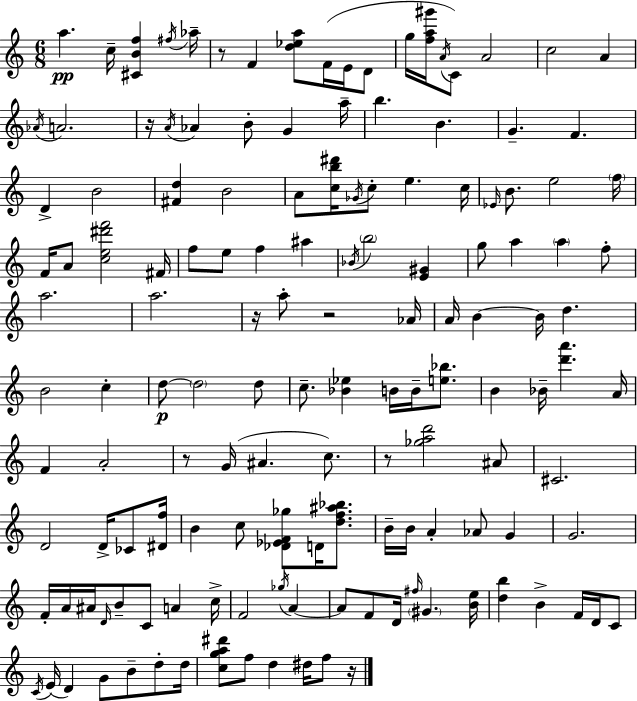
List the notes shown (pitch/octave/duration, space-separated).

A5/q. C5/s [C#4,B4,F5]/q {F#5/s} Ab5/s R/e F4/q [D5,Eb5,A5]/e F4/s E4/s D4/e G5/s [F5,A5,G#6]/s {A4/s} C4/e A4/h C5/h A4/q {Ab4/s} A4/h. R/s {A4/s} Ab4/q B4/e G4/q A5/s B5/q. B4/q. G4/q. F4/q. D4/q B4/h [F#4,D5]/q B4/h A4/e [C5,B5,D#6]/s {Gb4/s} C5/e E5/q. C5/s {Eb4/s} B4/e. E5/h F5/s F4/s A4/e [C5,E5,D#6,F6]/h F#4/s F5/e E5/e F5/q A#5/q {Bb4/s} B5/h [E4,G#4]/q G5/e A5/q A5/q F5/e A5/h. A5/h. R/s A5/e R/h Ab4/s A4/s B4/q B4/s D5/q. B4/h C5/q D5/e D5/h D5/e C5/e. [Bb4,Eb5]/q B4/s B4/s [E5,Bb5]/e. B4/q Bb4/s [D6,A6]/q. A4/s F4/q A4/h R/e G4/s A#4/q. C5/e. R/e [Gb5,A5,D6]/h A#4/e C#4/h. D4/h D4/s Cb4/e [D#4,F5]/s B4/q C5/e [Db4,Eb4,F4,Gb5]/e D4/s [D5,F5,A#5,Bb5]/e. B4/s B4/s A4/q Ab4/e G4/q G4/h. F4/s A4/s A#4/s {D4/s} B4/e C4/e A4/q C5/s F4/h {Gb5/s} A4/q A4/e F4/e D4/s {F#5/s} G#4/q. [B4,E5]/s [D5,B5]/q B4/q F4/s D4/s C4/e {C4/s} E4/s D4/q G4/e B4/e D5/e D5/s [C5,G5,A5,D#6]/e F5/e D5/q D#5/s F5/e R/s